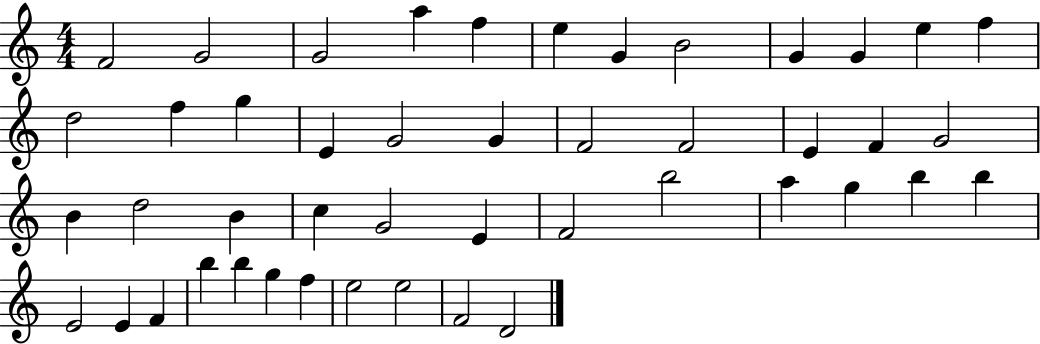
F4/h G4/h G4/h A5/q F5/q E5/q G4/q B4/h G4/q G4/q E5/q F5/q D5/h F5/q G5/q E4/q G4/h G4/q F4/h F4/h E4/q F4/q G4/h B4/q D5/h B4/q C5/q G4/h E4/q F4/h B5/h A5/q G5/q B5/q B5/q E4/h E4/q F4/q B5/q B5/q G5/q F5/q E5/h E5/h F4/h D4/h